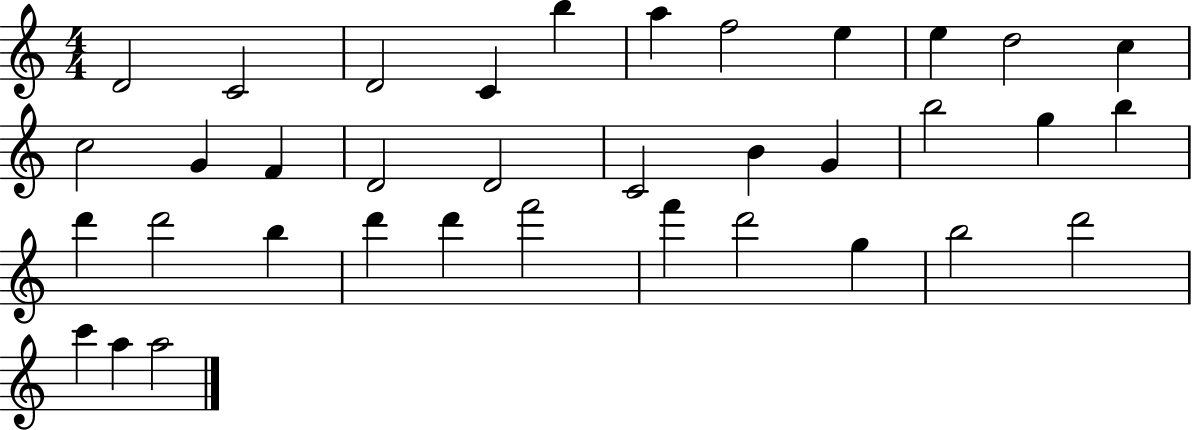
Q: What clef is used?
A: treble